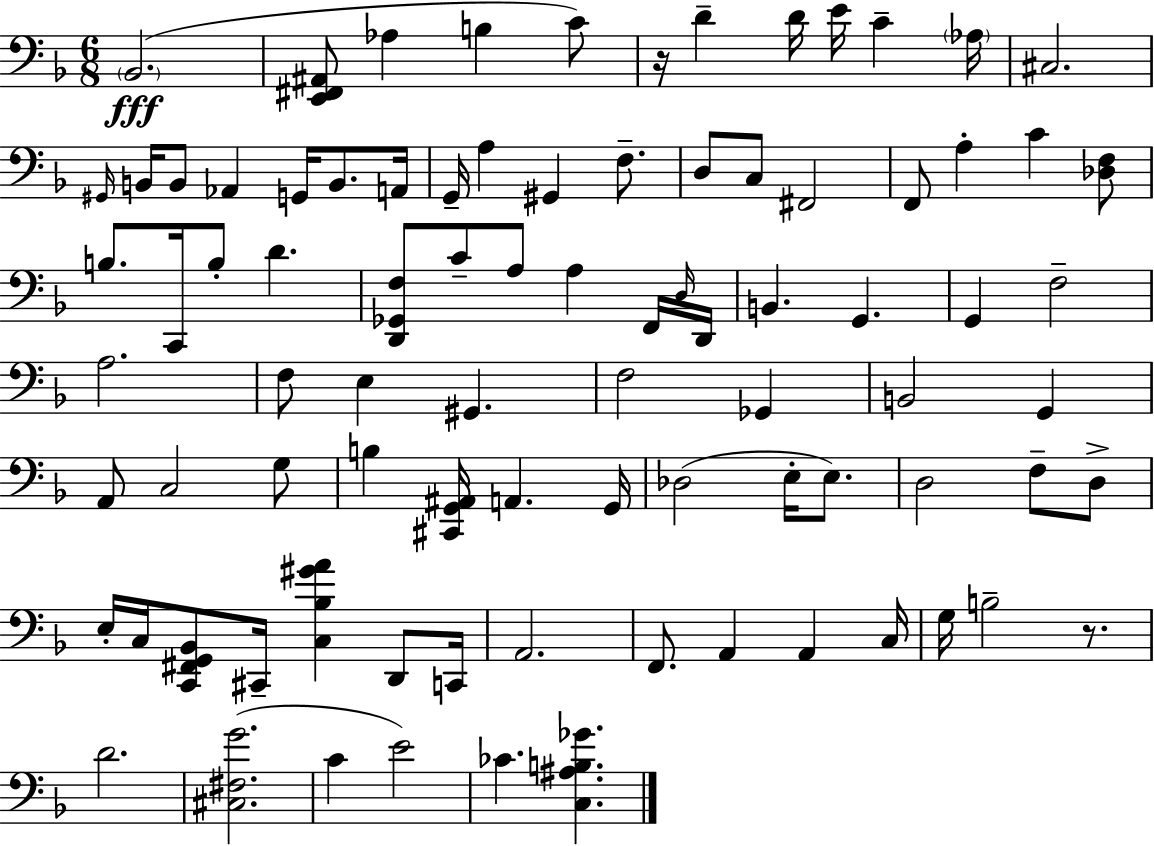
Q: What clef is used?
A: bass